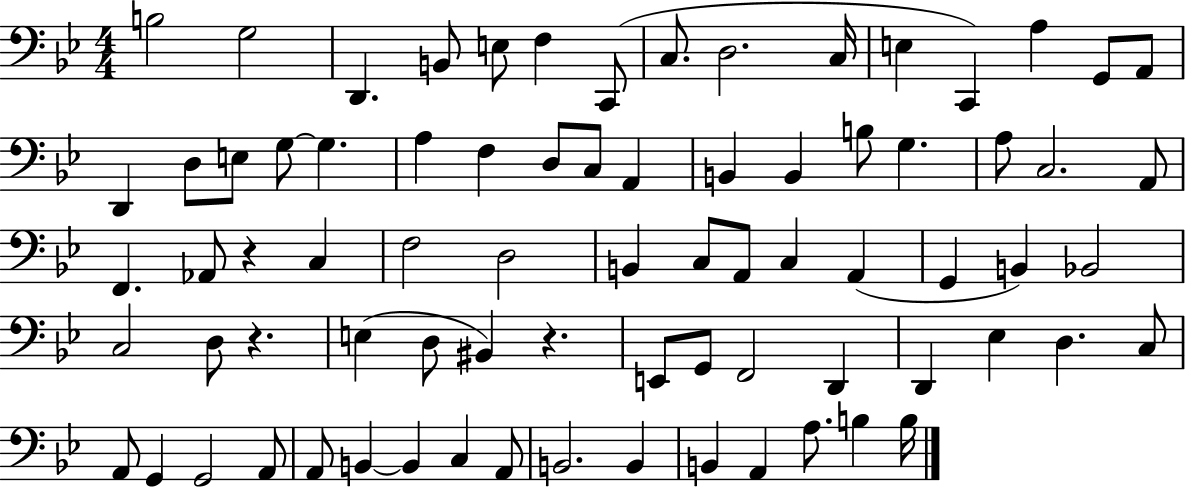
{
  \clef bass
  \numericTimeSignature
  \time 4/4
  \key bes \major
  b2 g2 | d,4. b,8 e8 f4 c,8( | c8. d2. c16 | e4 c,4) a4 g,8 a,8 | \break d,4 d8 e8 g8~ g4. | a4 f4 d8 c8 a,4 | b,4 b,4 b8 g4. | a8 c2. a,8 | \break f,4. aes,8 r4 c4 | f2 d2 | b,4 c8 a,8 c4 a,4( | g,4 b,4) bes,2 | \break c2 d8 r4. | e4( d8 bis,4) r4. | e,8 g,8 f,2 d,4 | d,4 ees4 d4. c8 | \break a,8 g,4 g,2 a,8 | a,8 b,4~ b,4 c4 a,8 | b,2. b,4 | b,4 a,4 a8. b4 b16 | \break \bar "|."
}